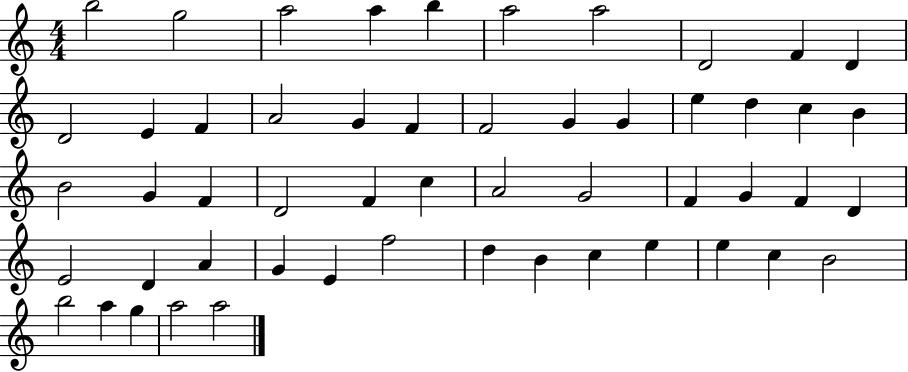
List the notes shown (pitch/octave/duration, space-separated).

B5/h G5/h A5/h A5/q B5/q A5/h A5/h D4/h F4/q D4/q D4/h E4/q F4/q A4/h G4/q F4/q F4/h G4/q G4/q E5/q D5/q C5/q B4/q B4/h G4/q F4/q D4/h F4/q C5/q A4/h G4/h F4/q G4/q F4/q D4/q E4/h D4/q A4/q G4/q E4/q F5/h D5/q B4/q C5/q E5/q E5/q C5/q B4/h B5/h A5/q G5/q A5/h A5/h